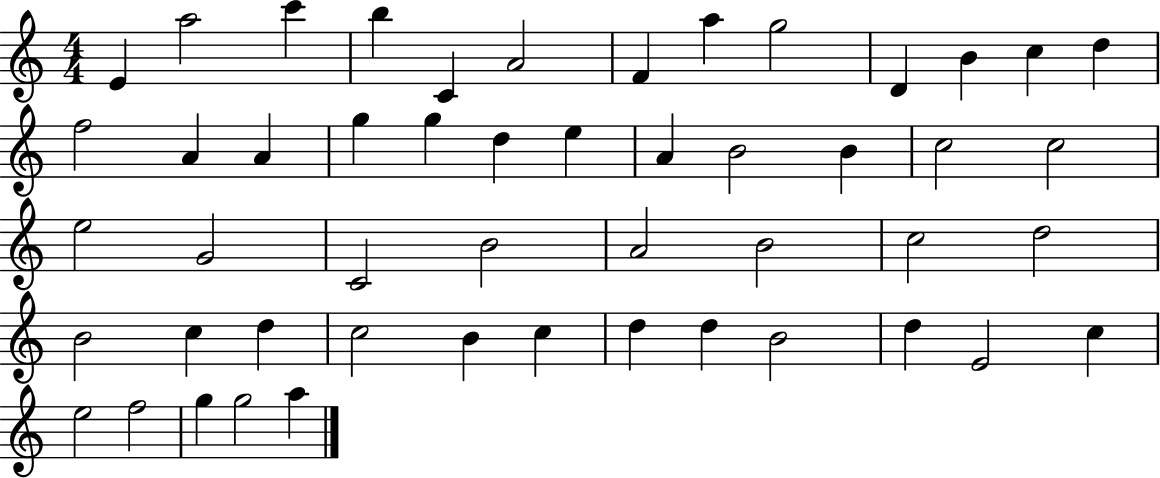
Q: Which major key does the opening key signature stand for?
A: C major